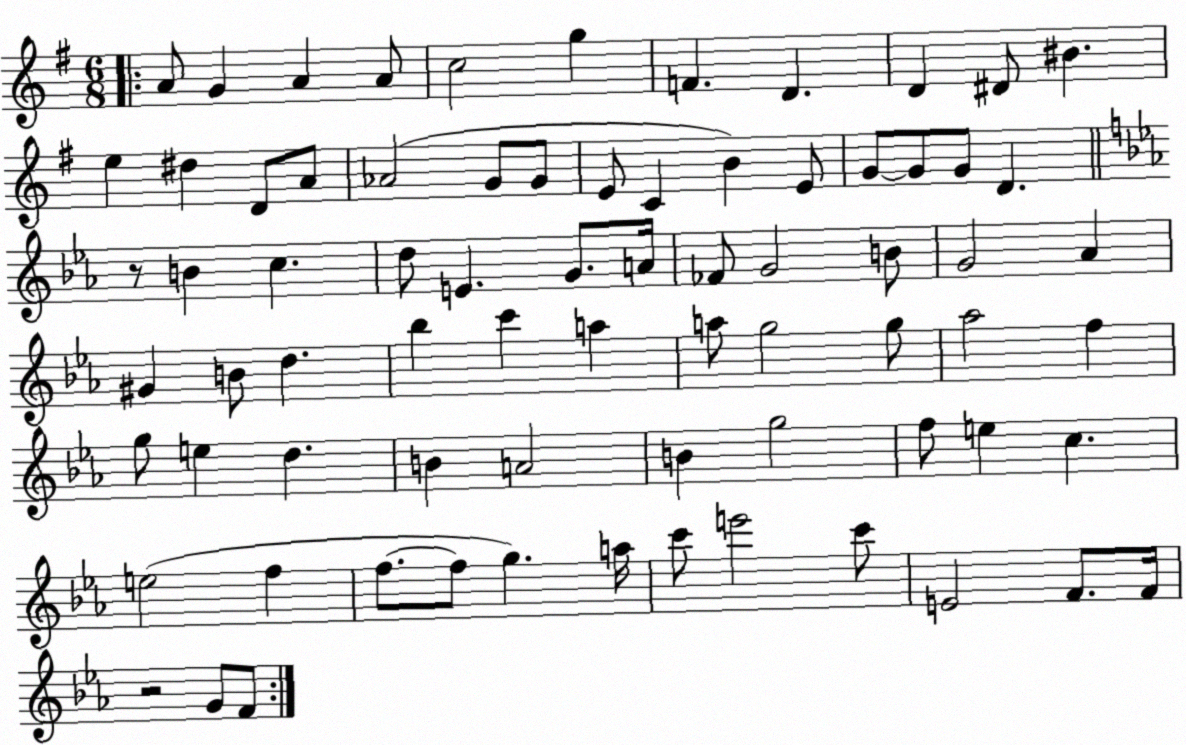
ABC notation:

X:1
T:
M:6/8
L:1/8
K:G
|: A G2 A2 A | c4 g2 | =F3 D3 | D2 ^D ^B3 |
e2 ^d2 =D A | (_A4 G G | E C2 B2) E | G- G G D3 ||
K:Cm
z =B2 c3 | d =E3 G3/2 =A/2 | _F G4 =B | G4 A2 |
^G2 =B d3 | b2 c'2 =a2 | =a g4 g | a4 f2 |
g =e2 d3 | =B2 =A4 | =B2 g4 | f =e2 c3 |
(=e4 f2 | f3/2- f g3) =a/2 | c' =e'4 c' | =E4 F3/2 F/2 |
z4 G F :|